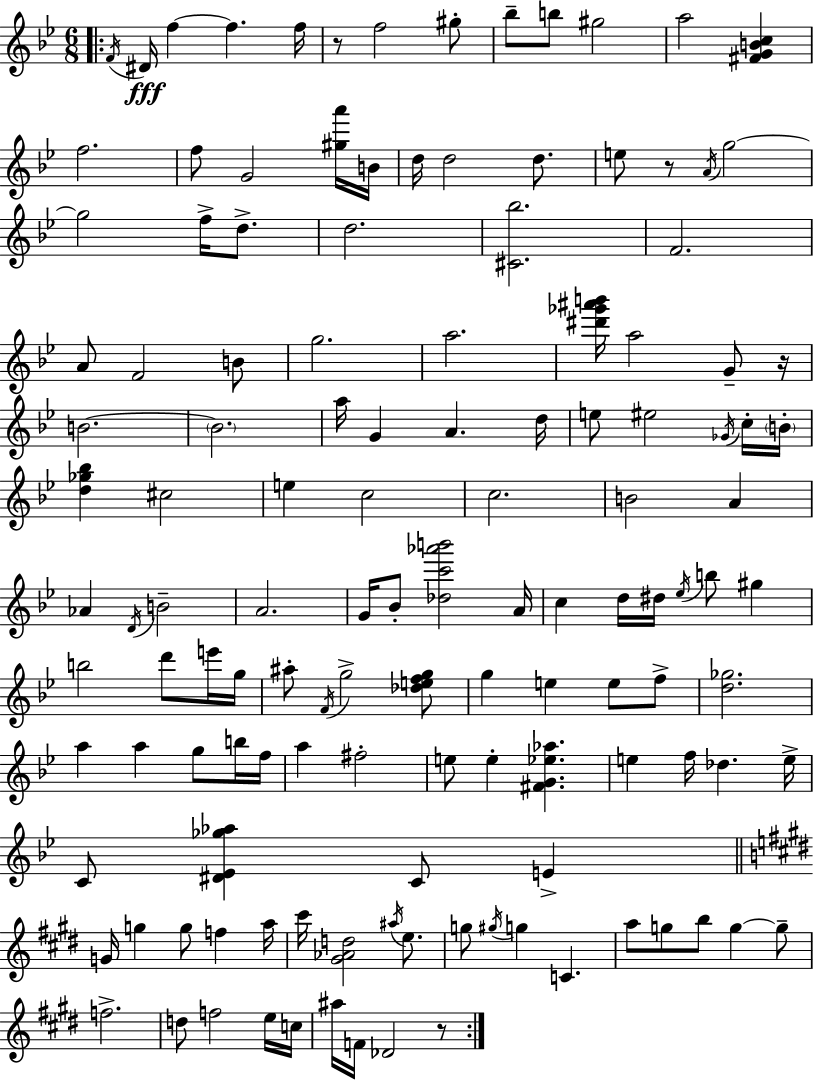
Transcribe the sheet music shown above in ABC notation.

X:1
T:
M:6/8
L:1/8
K:Gm
|: {/F/2} !fff!^D/2 f2- f3 f/2 | z f4 .^g | !tenuto!b =b ^g4 | a4 [^FG=Bc]2 |
f6 | f G4 [^ga']/2 =B/2 | d/2 d4 d3/2 | =e z {/A/2} g4- |
g4 !accent!f/2 !accent!d3/2 | d6 | [^Cb]6 | F6 |
A F4 =B | g6 | a6 | [^d'_g'^a'=b']/2 =a4 !tenuto!=G z/2 |
=B6- | =B6 | a/2 G2 A3 d/2 | =e ^e4 {/_G/2} .c/2 .=B/2 |
[d_gb]2 ^c4 | =e2 c4 | c6 | =B4 A2 |
_A2 {/D/2} !tenuto!=B4 | A6 | G/2 .B [_dc'_a'=b']4 =A/2 | c2 d/2 ^d/2 {/e/2} =b ^g2 |
=b4 d' =e'/2 g/2 | .^a {/F/2} !accent!g4 [_d=efg] | g2 =e2 =e !accent!f | [d_g]6 |
a2 a2 g =b/2 f/2 | a2 .^f4 | =e .=e2 [^FG_e_a]3 | =e2 f/2 _d3 !accent!=e/2 |
C [^DE_g_a]2 C !accent!=E2 ||
K:E
=G/2 =g2 =g =f2 a/2 | c'/2 [G_A=d]4 {/^a/2} e3/2 | =g {/^g/2} =g2 =C3 | a =g b =g2- !tenuto!=g |
!accent!=f6 | =d =f4 e/2 =c/2 | ^a/2 =F/2 _D4 z :|